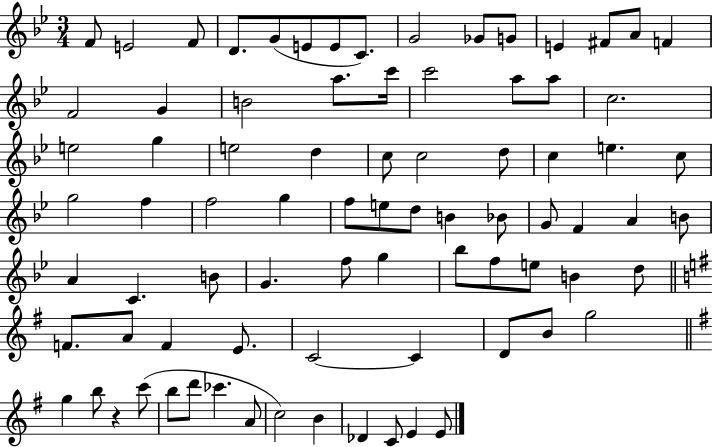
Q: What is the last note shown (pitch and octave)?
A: E4